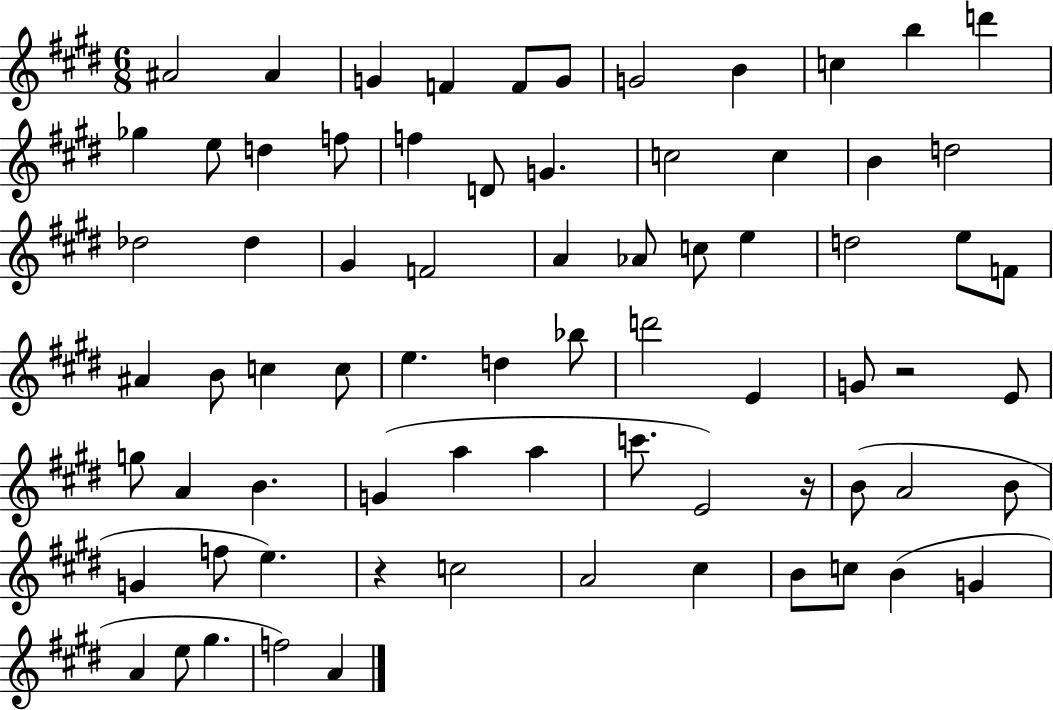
X:1
T:
M:6/8
L:1/8
K:E
^A4 ^A2 | =G2 =F2 =F =G | =G4 B2 | =c2 b2 =d'2 |
_g2 e =d2 =f | =f2 =D =G3 | =c4 =c2 | B2 =d4 |
_d4 _d2 | G2 =F4 | A2 _A =c e2 | =d4 e =F |
^A2 B =c2 =c | e3 =d2 _b | =d'4 E2 | =G z4 E |
=g A2 B3 | (=G2 a2 a2 | =c'3/2 E4) z/2 | (B A4 B |
=G2 =f e3) | z2 =c4 | A4 c2 | B =c (B2 =G2 |
A2 e g3 | =f4) A2 |]